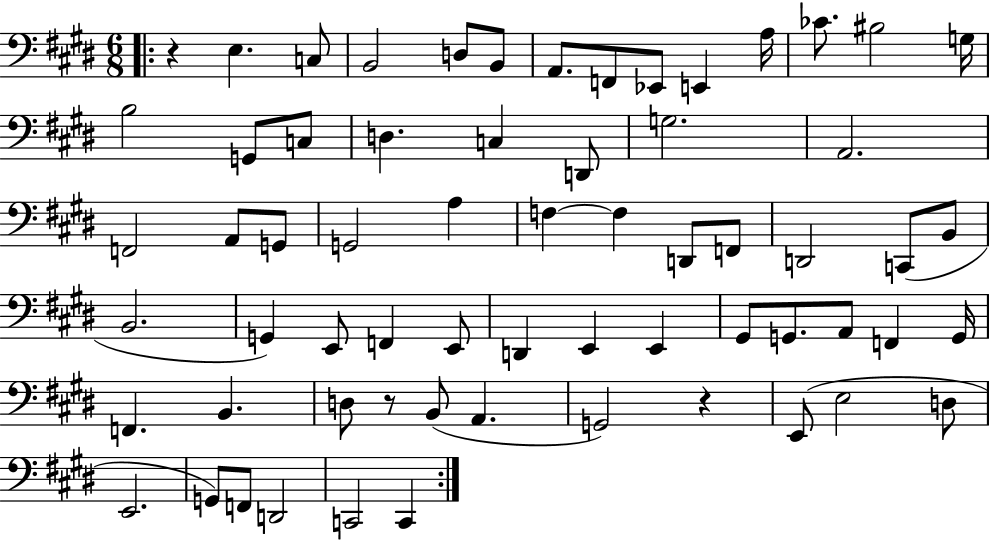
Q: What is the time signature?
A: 6/8